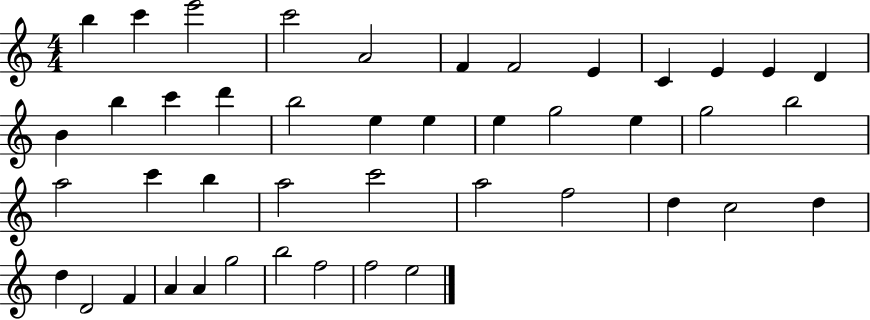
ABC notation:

X:1
T:
M:4/4
L:1/8
K:C
b2 c'2 e'4 | c'4 A4 | F2 F4 E2 | C2 E2 E2 D2 |
B2 b2 c'2 d'2 | b4 e2 e2 | e2 g4 e2 | g4 b4 |
a4 c'2 b2 | a4 c'4 | a4 f4 | d2 c4 d2 |
d2 D4 F2 | A2 A2 g4 | b4 f4 | f4 e4 |]